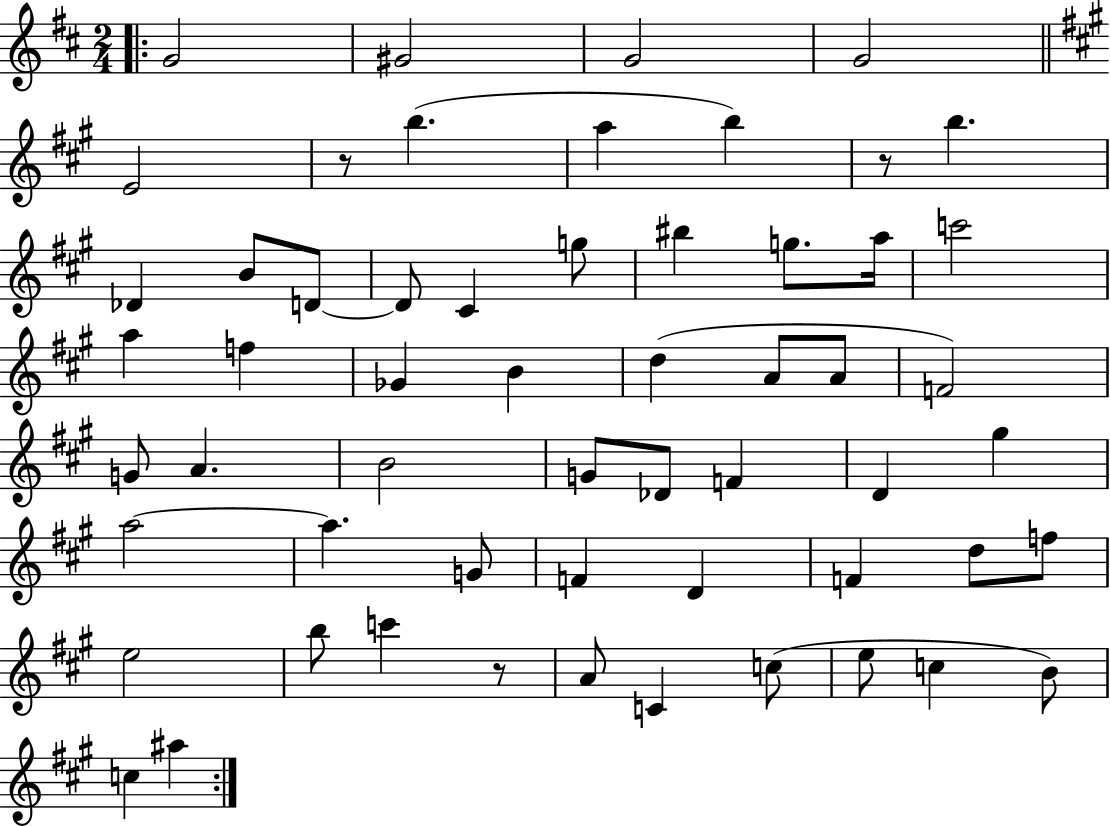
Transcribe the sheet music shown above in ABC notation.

X:1
T:
M:2/4
L:1/8
K:D
|: G4 | ^G4 | G4 | G4 ||
K:A
E4 | z (b3 | a2 b2) | z b3 |
_D2 B =D- | D C2 =g | ^b2 =g3/2 a/2 | =c'4 |
a2 =f2 | _G2 B2 | (d2 A A | =F4) |
=G A3 | B4 | =G _D =F2 | D2 g2 |
a4- | a3 =G | =F2 D2 | =F2 d =f |
e4 | b =c'2 z | A =C2 (=c | e =c2 B) |
=c2 ^a2 :|